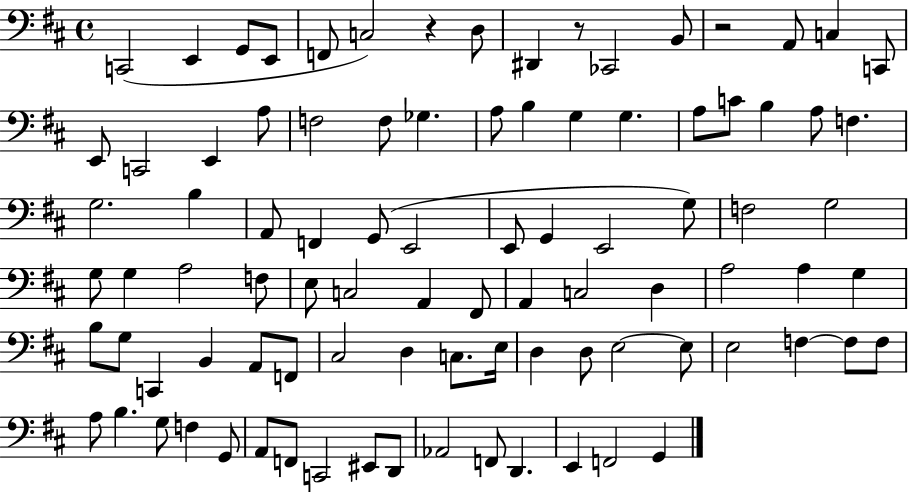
X:1
T:
M:C
L:1/8
K:D clef=bass
(=C,,4 E,,2 G,, E,, | =F,, =C,4) z2 D, | ^D,,2 z _C,,4 B,, | z4 A,, =C,2 =C,, |
E,, =C,,4 E,,2 A, | =F,4 =F, _G,3 | A, B,2 G,2 G,3 | A, =C B,2 A, =F,3 |
G,6 B,2 | A,, =F,,2 (G,, E,,4 | E,, G,,2 E,,4 G,) | =F,4 G,4 |
G, G,2 A,4 =F, | E, =C,4 A,,2 F,, | A,,2 =C,4 D,2 | A,4 A,2 G,2 |
B, G, =C,,2 B,,2 A,, =F,, | C,4 D,2 =C,3/2 E,/2 | D,2 D, E,4- E, | E,4 =F,2- =F, =F, |
A, B,3 G, =F,2 G,, | A,, =F,, =C,,4 ^E,, D,, | _A,,4 =F,, D,,3 | E,,2 =F,,4 G,,2 |]